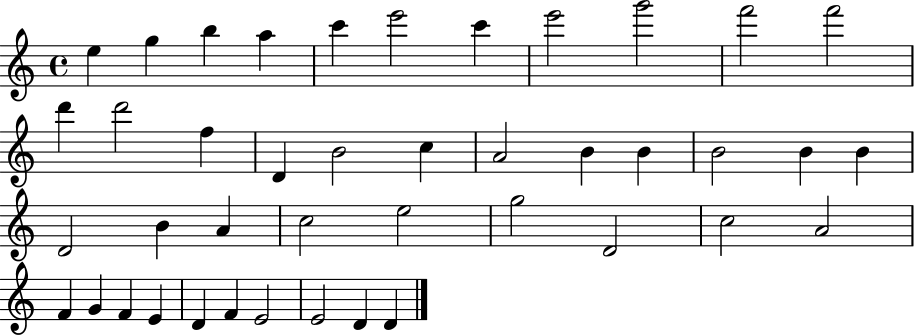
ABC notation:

X:1
T:
M:C
L:1/8
K:C
e2 g2 b2 a2 | c'2 e'4 c'2 | e'4 g'4 | f'4 f'4 |
d'2 d'4 f2 | D2 B4 c2 | A4 B2 B2 | B4 B2 B2 |
D4 B2 A2 | c4 e4 | g4 D4 | c4 A4 |
F2 G2 F2 E2 | D2 F2 E4 | E4 D2 D2 |]